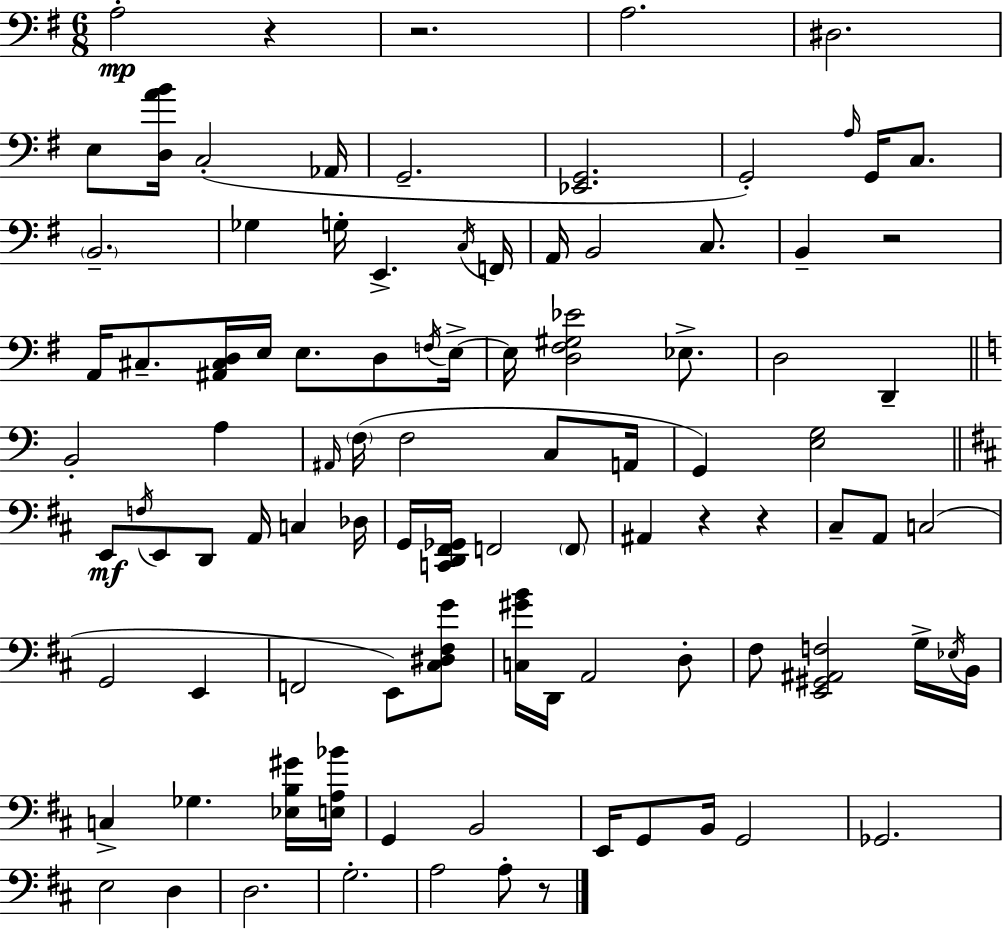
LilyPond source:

{
  \clef bass
  \numericTimeSignature
  \time 6/8
  \key g \major
  a2-.\mp r4 | r2. | a2. | dis2. | \break e8 <d a' b'>16 c2-.( aes,16 | g,2.-- | <ees, g,>2. | g,2-.) \grace { a16 } g,16 c8. | \break \parenthesize b,2.-- | ges4 g16-. e,4.-> \acciaccatura { c16 } f,16 | a,16 b,2 c8. | b,4-- r2 | \break a,16 cis8.-- <ais, cis d>16 e16 e8. d8 \acciaccatura { f16 } e16->~ | e16 <d fis gis ees'>2 ees8.-> | d2 d,4-- | \bar "||" \break \key c \major b,2-. a4 | \grace { ais,16 }( \parenthesize f16 f2 c8 a,16 | g,4) <e g>2 | \bar "||" \break \key b \minor e,8\mf \acciaccatura { f16 } e,8 d,8 a,16 c4 des16 | g,16 <c, d, fis, ges,>16 f,2 \parenthesize f,8 | ais,4 r4 r4 | cis8-- a,8 c2( | \break g,2 e,4 | f,2 e,8) <cis dis fis g'>8 | <c gis' b'>16 d,16 a,2 d8-. | fis8 <e, gis, ais, f>2 g16-> \acciaccatura { ees16 } b,16 | \break c4-> ges4. <ees b gis'>16 <e a bes'>16 | g,4 b,2 | e,16 g,8 b,16 g,2 | ges,2. | \break e2 d4 | d2. | g2.-. | a2 a8-. r8 | \break \bar "|."
}